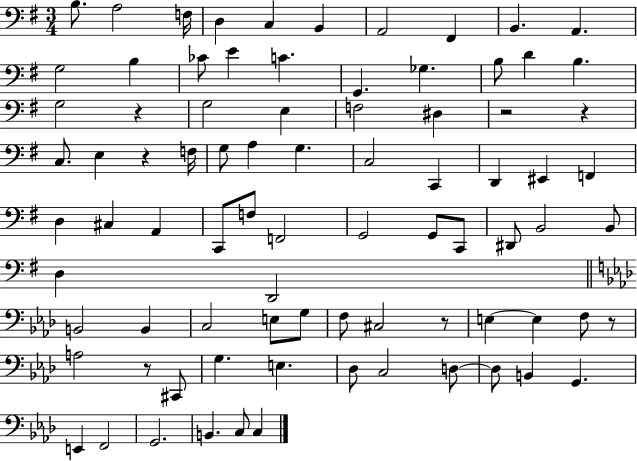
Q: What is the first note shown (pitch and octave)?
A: B3